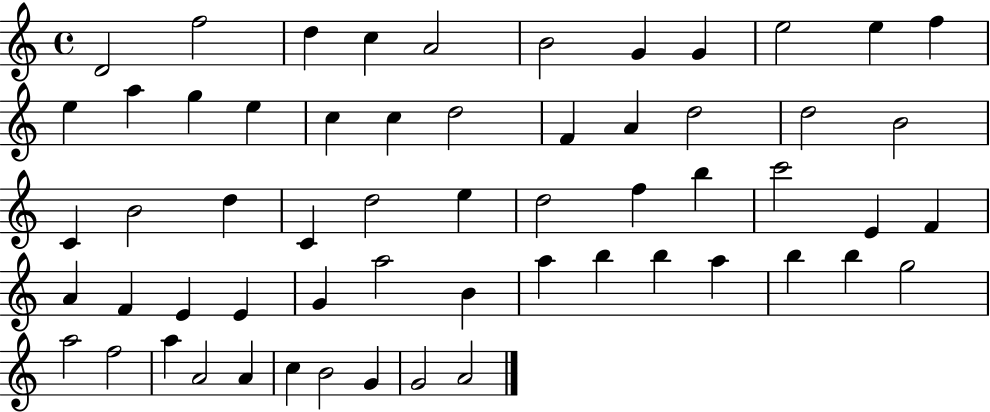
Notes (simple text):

D4/h F5/h D5/q C5/q A4/h B4/h G4/q G4/q E5/h E5/q F5/q E5/q A5/q G5/q E5/q C5/q C5/q D5/h F4/q A4/q D5/h D5/h B4/h C4/q B4/h D5/q C4/q D5/h E5/q D5/h F5/q B5/q C6/h E4/q F4/q A4/q F4/q E4/q E4/q G4/q A5/h B4/q A5/q B5/q B5/q A5/q B5/q B5/q G5/h A5/h F5/h A5/q A4/h A4/q C5/q B4/h G4/q G4/h A4/h